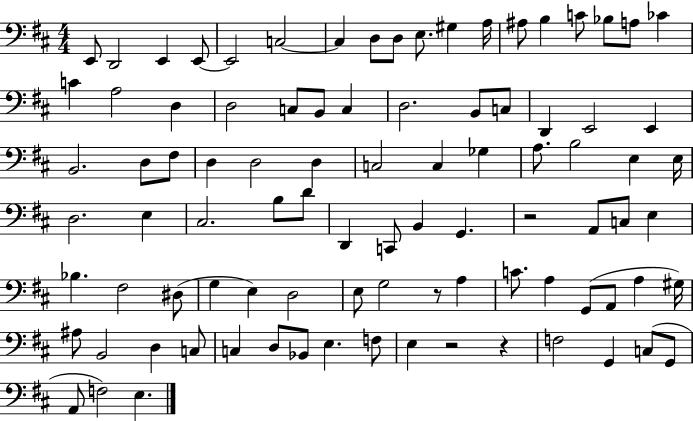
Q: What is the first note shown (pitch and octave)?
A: E2